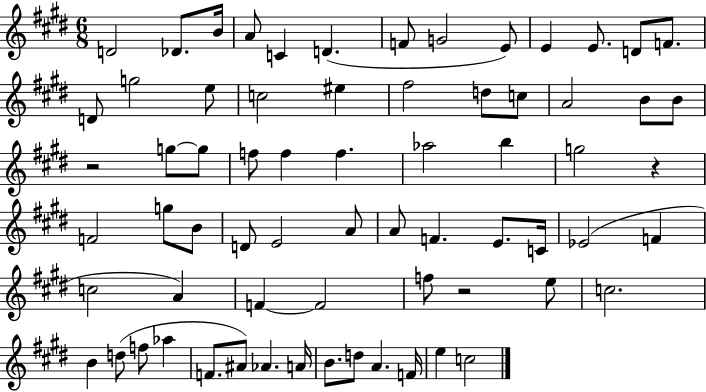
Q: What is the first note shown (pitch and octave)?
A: D4